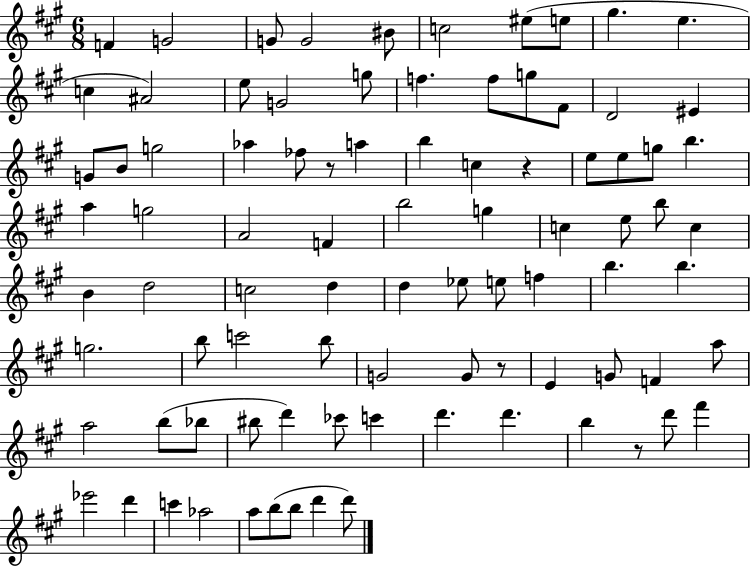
{
  \clef treble
  \numericTimeSignature
  \time 6/8
  \key a \major
  f'4 g'2 | g'8 g'2 bis'8 | c''2 eis''8( e''8 | gis''4. e''4. | \break c''4 ais'2) | e''8 g'2 g''8 | f''4. f''8 g''8 fis'8 | d'2 eis'4 | \break g'8 b'8 g''2 | aes''4 fes''8 r8 a''4 | b''4 c''4 r4 | e''8 e''8 g''8 b''4. | \break a''4 g''2 | a'2 f'4 | b''2 g''4 | c''4 e''8 b''8 c''4 | \break b'4 d''2 | c''2 d''4 | d''4 ees''8 e''8 f''4 | b''4. b''4. | \break g''2. | b''8 c'''2 b''8 | g'2 g'8 r8 | e'4 g'8 f'4 a''8 | \break a''2 b''8( bes''8 | bis''8 d'''4) ces'''8 c'''4 | d'''4. d'''4. | b''4 r8 d'''8 fis'''4 | \break ees'''2 d'''4 | c'''4 aes''2 | a''8 b''8( b''8 d'''4 d'''8) | \bar "|."
}